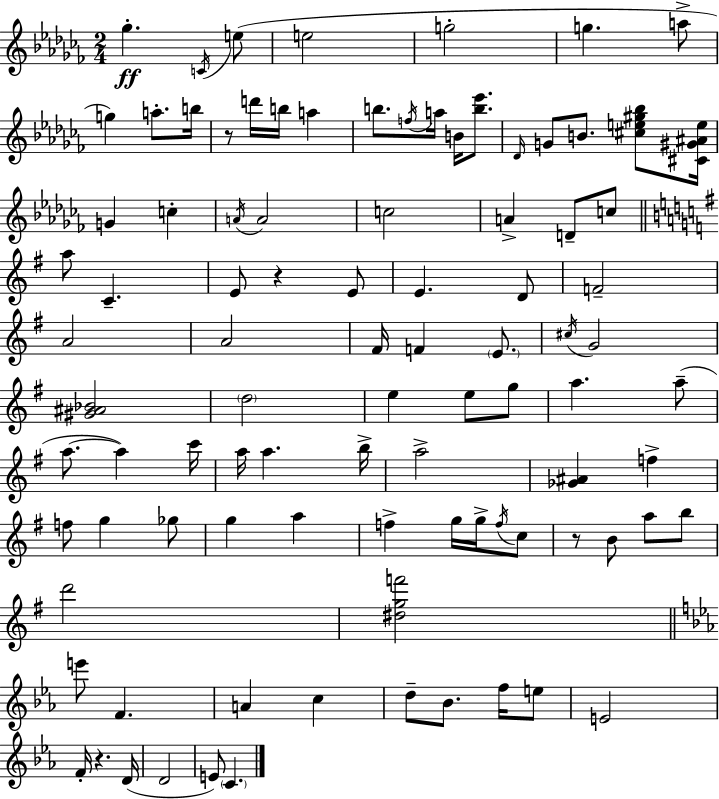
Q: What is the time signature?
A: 2/4